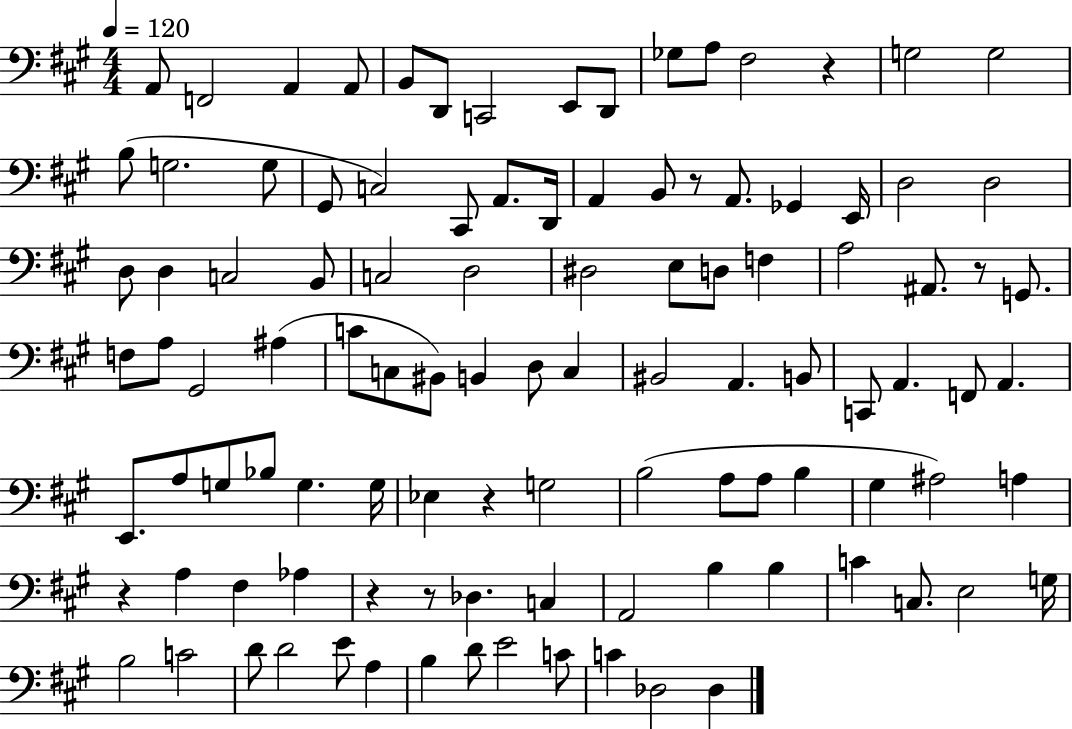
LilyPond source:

{
  \clef bass
  \numericTimeSignature
  \time 4/4
  \key a \major
  \tempo 4 = 120
  a,8 f,2 a,4 a,8 | b,8 d,8 c,2 e,8 d,8 | ges8 a8 fis2 r4 | g2 g2 | \break b8( g2. g8 | gis,8 c2) cis,8 a,8. d,16 | a,4 b,8 r8 a,8. ges,4 e,16 | d2 d2 | \break d8 d4 c2 b,8 | c2 d2 | dis2 e8 d8 f4 | a2 ais,8. r8 g,8. | \break f8 a8 gis,2 ais4( | c'8 c8 bis,8) b,4 d8 c4 | bis,2 a,4. b,8 | c,8 a,4. f,8 a,4. | \break e,8. a8 g8 bes8 g4. g16 | ees4 r4 g2 | b2( a8 a8 b4 | gis4 ais2) a4 | \break r4 a4 fis4 aes4 | r4 r8 des4. c4 | a,2 b4 b4 | c'4 c8. e2 g16 | \break b2 c'2 | d'8 d'2 e'8 a4 | b4 d'8 e'2 c'8 | c'4 des2 des4 | \break \bar "|."
}